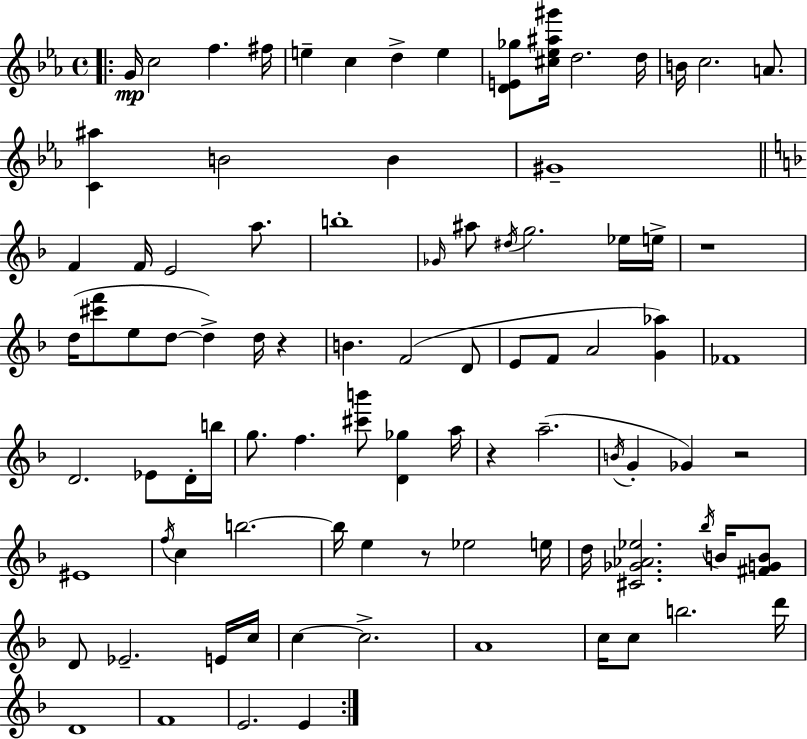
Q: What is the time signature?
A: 4/4